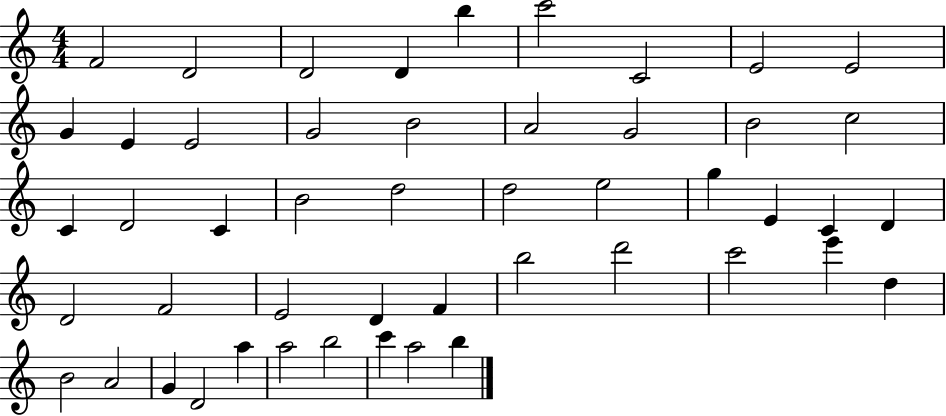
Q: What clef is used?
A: treble